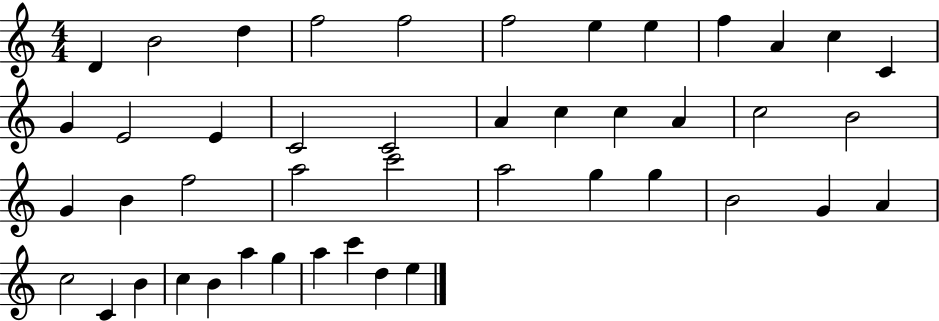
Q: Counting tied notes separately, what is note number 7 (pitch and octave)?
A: E5